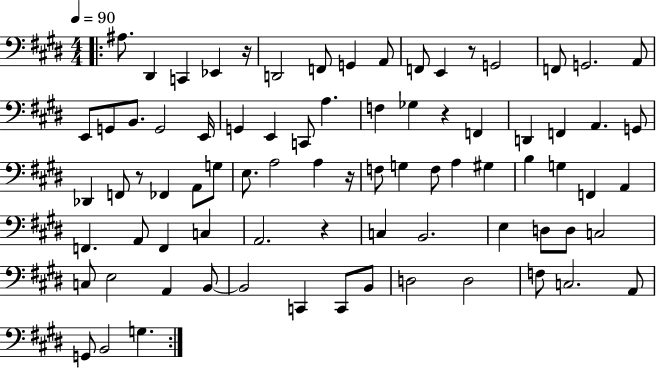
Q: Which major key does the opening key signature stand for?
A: E major